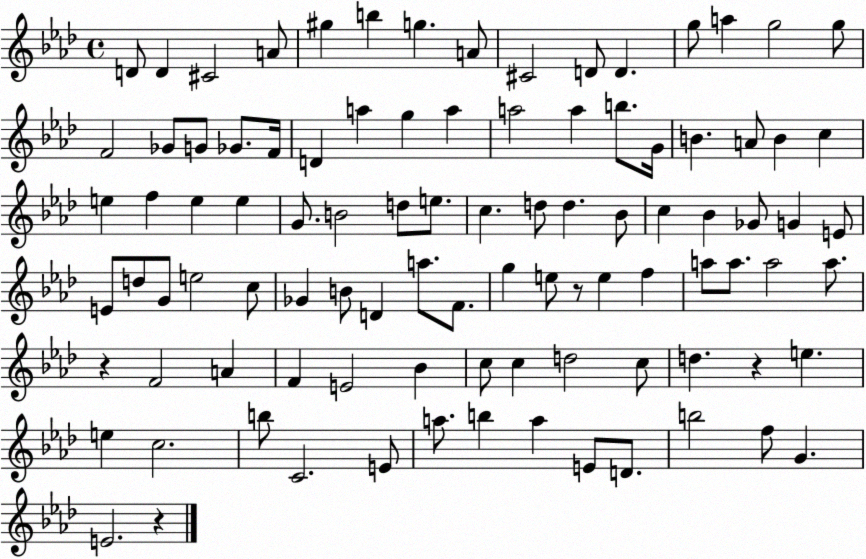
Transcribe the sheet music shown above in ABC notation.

X:1
T:
M:C
L:1/8
K:Ab
=D =D2 ^C4 =A | ^g2 =b2 =g3 =A | ^C4 =D =D3 | g =a2 g4 g |
F4 _G =G _G3/2 F/2 | =D2 =a2 g2 =a2 | =a4 =a2 =b3/2 G/2 | =B3 =A =B2 c2 |
=e2 f2 =e2 =e2 | G3/2 =B4 =d =e3/2 | c3 =d =d3 B | c2 B2 _G =G2 =E |
=E =d G =e4 c | _G2 =B =D2 =a3/2 F3/2 | g2 =e z =e2 f2 | =a =a3/2 =a4 =a3/2 |
z2 F4 =A2 | F2 =E4 B2 | c c2 =d4 c | =d3 z2 =e3 |
=e2 c6 | =b C6 =E | =a3/2 =b2 =a2 =E =D3/2 | =b4 f G3 |
=E6 z2 |]